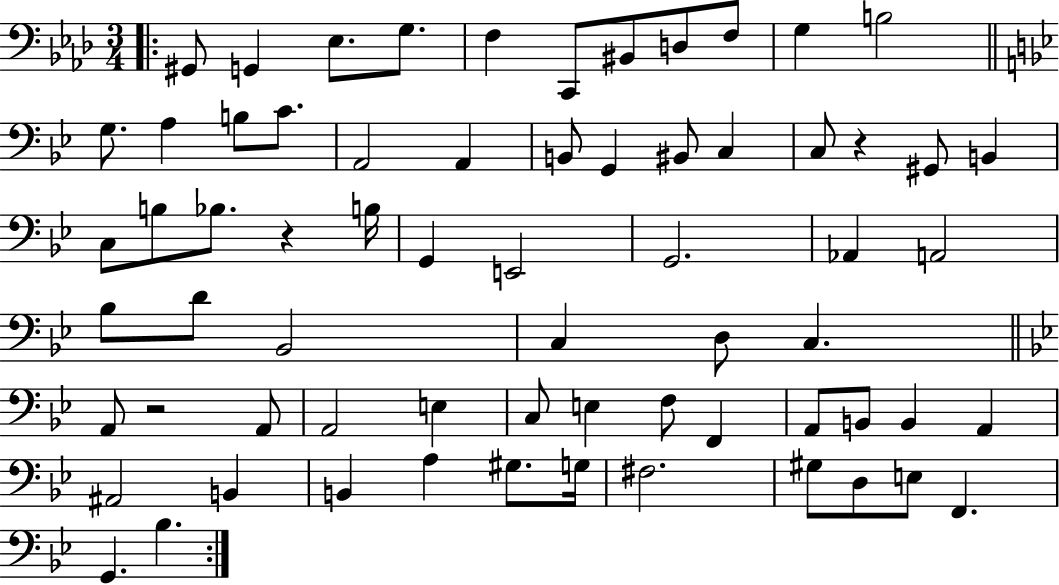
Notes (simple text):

G#2/e G2/q Eb3/e. G3/e. F3/q C2/e B#2/e D3/e F3/e G3/q B3/h G3/e. A3/q B3/e C4/e. A2/h A2/q B2/e G2/q B#2/e C3/q C3/e R/q G#2/e B2/q C3/e B3/e Bb3/e. R/q B3/s G2/q E2/h G2/h. Ab2/q A2/h Bb3/e D4/e Bb2/h C3/q D3/e C3/q. A2/e R/h A2/e A2/h E3/q C3/e E3/q F3/e F2/q A2/e B2/e B2/q A2/q A#2/h B2/q B2/q A3/q G#3/e. G3/s F#3/h. G#3/e D3/e E3/e F2/q. G2/q. Bb3/q.